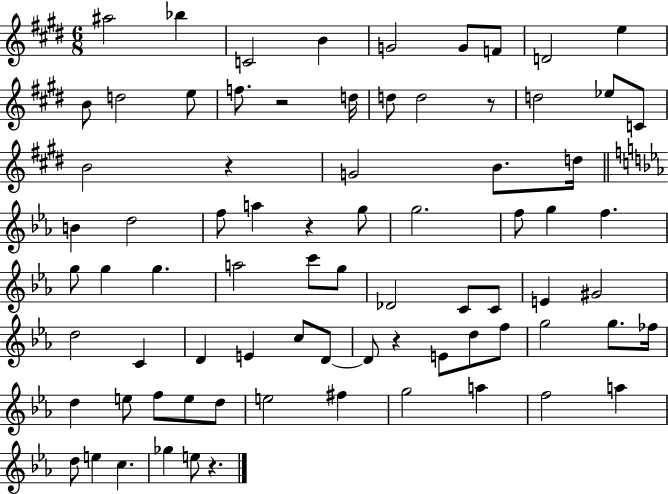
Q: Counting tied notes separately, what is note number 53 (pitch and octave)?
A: F5